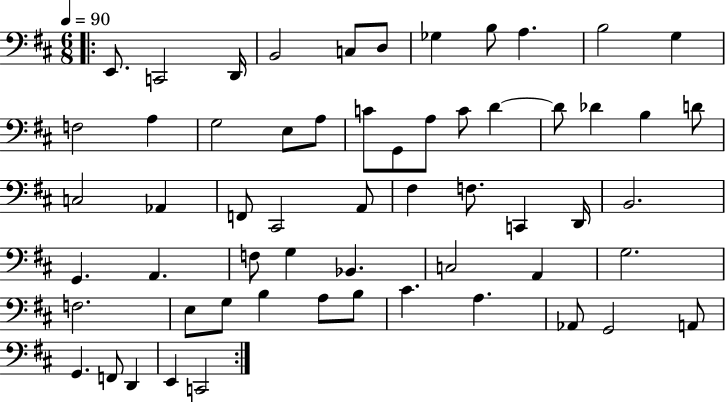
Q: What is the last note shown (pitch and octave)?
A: C2